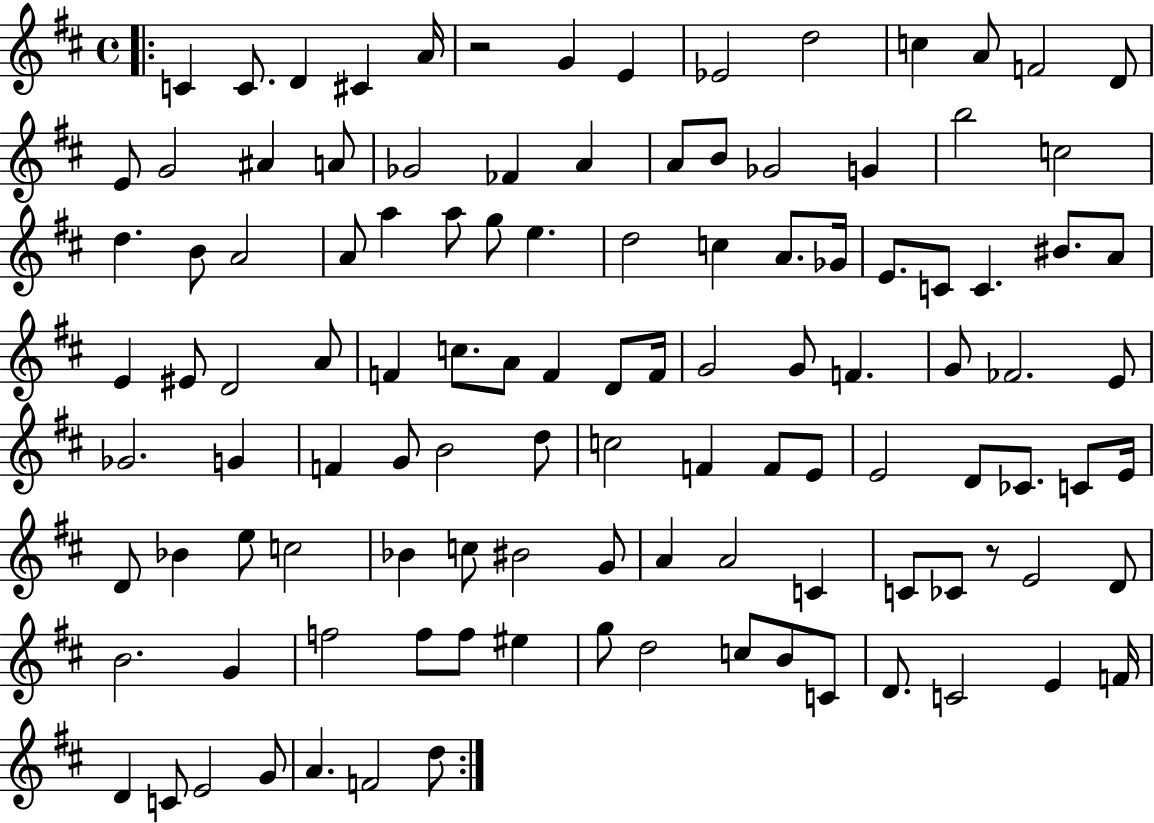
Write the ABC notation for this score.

X:1
T:
M:C
L:1/8
K:D
|: =C2 =C3/2 D2 ^C2 A/2 | z4 G2 E2 | _E4 d4 | =c2 A =F4 D |
E G4 ^A2 =A | _G4 _F2 A2 | A B _G4 =G2 | b4 =c4 |
d3 B A4 | A a2 a g e3 | d4 =c2 A3/2 _G/2 | E3/2 =C =C3 ^B3/2 A |
E2 ^E D4 A | =F2 =c3/2 A =F2 D =F/2 | G4 G =F3 | G _F6 E |
_G6 =G2 | =F2 G B4 d | =c4 =F2 =F E | E4 D _C3/2 =C E/2 |
D _B2 e =c4 | _B2 =c ^B4 G | A2 A4 =C2 | =C _C z E4 D |
B6 G2 | =f4 =f =f ^e2 | g d4 =c B =C | D3/2 =C4 E2 =F/2 |
D2 =C E4 G | A3 =F4 d :|